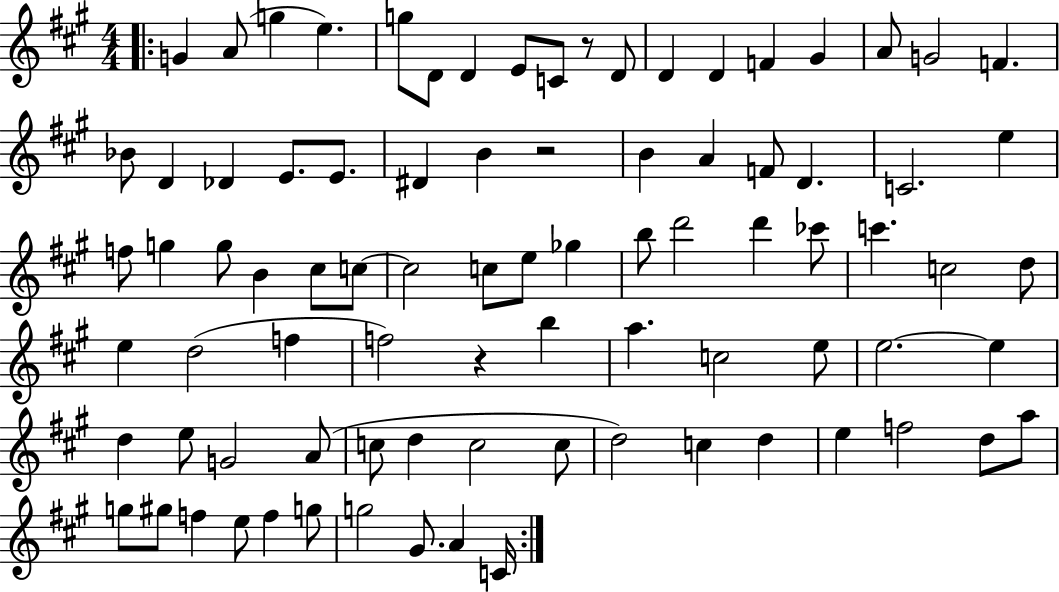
{
  \clef treble
  \numericTimeSignature
  \time 4/4
  \key a \major
  \repeat volta 2 { \bar ".|:" g'4 a'8( g''4 e''4.) | g''8 d'8 d'4 e'8 c'8 r8 d'8 | d'4 d'4 f'4 gis'4 | a'8 g'2 f'4. | \break bes'8 d'4 des'4 e'8. e'8. | dis'4 b'4 r2 | b'4 a'4 f'8 d'4. | c'2. e''4 | \break f''8 g''4 g''8 b'4 cis''8 c''8~ | c''2 c''8 e''8 ges''4 | b''8 d'''2 d'''4 ces'''8 | c'''4. c''2 d''8 | \break e''4 d''2( f''4 | f''2) r4 b''4 | a''4. c''2 e''8 | e''2.~ e''4 | \break d''4 e''8 g'2 a'8( | c''8 d''4 c''2 c''8 | d''2) c''4 d''4 | e''4 f''2 d''8 a''8 | \break g''8 gis''8 f''4 e''8 f''4 g''8 | g''2 gis'8. a'4 c'16 | }
}